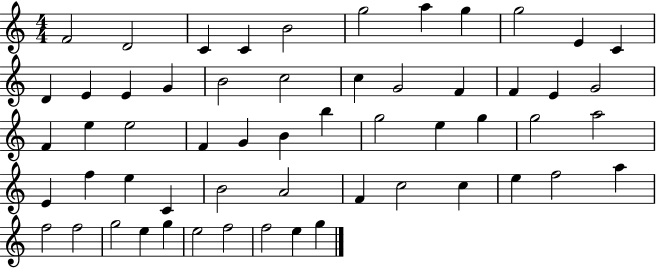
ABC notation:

X:1
T:
M:4/4
L:1/8
K:C
F4 D4 | C2 C2 B4 | g4 a2 g2 | g4 E2 C2 |
D2 E2 E2 G2 | B4 c4 | c2 G4 F2 | F2 E2 G4 |
F2 e2 e4 | F2 G2 B2 b2 | g4 e2 g2 | g4 a4 |
E2 f2 e2 C2 | B4 A4 | F2 c4 c2 | e2 f4 a2 |
f4 f4 | g4 e2 g2 | e4 f4 | f4 e2 g2 |]